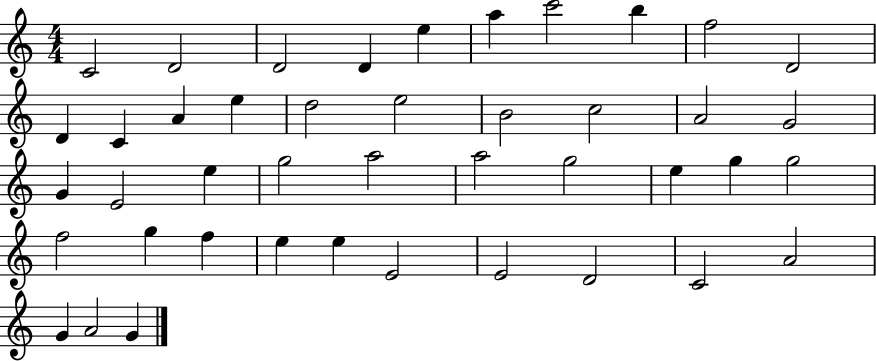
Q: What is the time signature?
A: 4/4